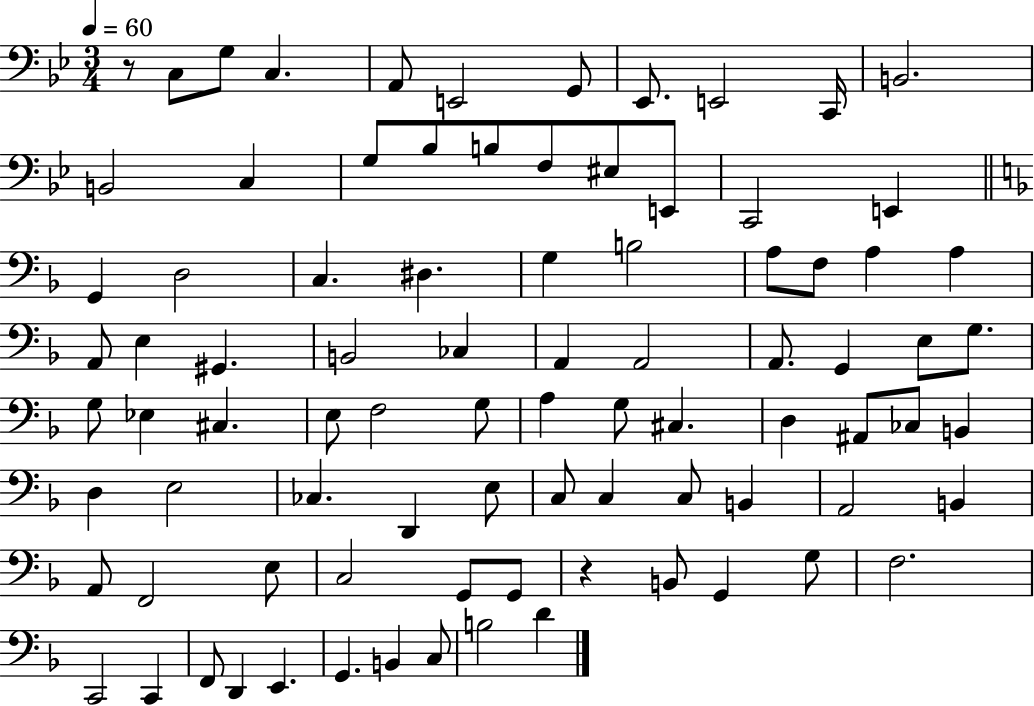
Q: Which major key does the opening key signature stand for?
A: Bb major